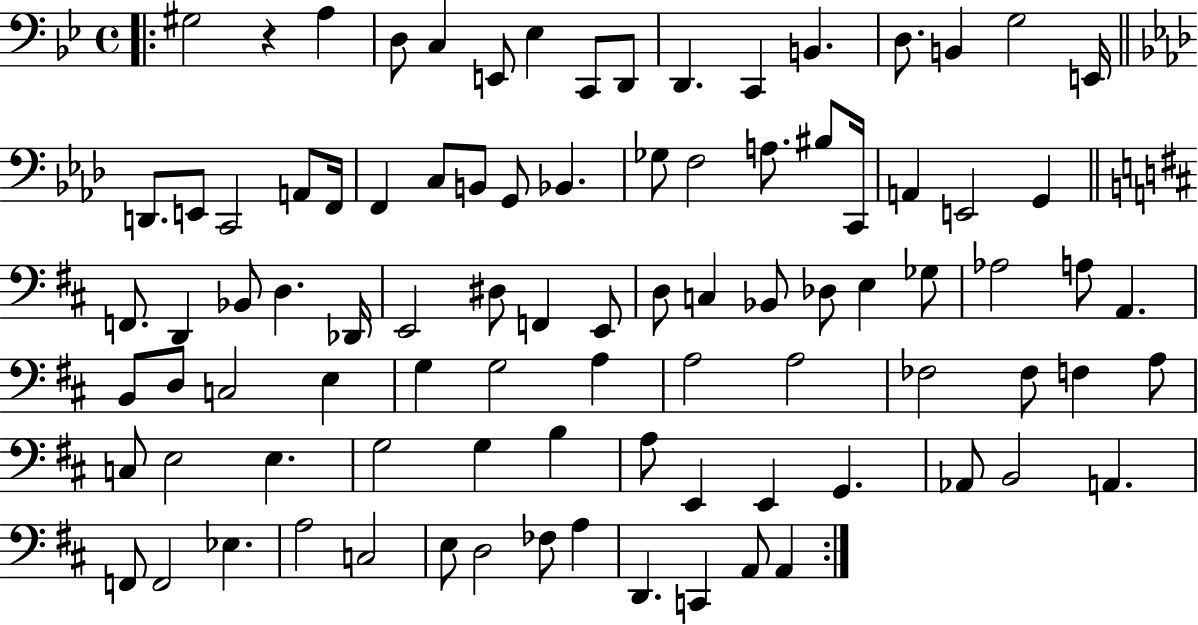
X:1
T:
M:C
L:1/8
K:Bb clef=bass
|: ^G,4 z2 A,2 | D, C,2 =E,, _E,2 C,, D,, | D,,3 C,,2 =B,,3 | D,3/2 =B,,2 G,4 =E,,/2 ||
K:Fm clef=bass
=D,,3/2 =E,, C,,4 =A,, F,,/2 | F,,2 C, =B,, G,, _B,,3 | _G, F,4 =A,3/2 ^B, C,,/2 | =A,,2 =E,,4 G,,2 ||
K:Bm clef=bass
=F,,3/2 D,,2 _B,, D,3 _D,,/2 | E,,4 ^D, =F,,2 E,, | D, =C,2 _B,, _D, E,2 _G, | _A,4 =A, =A,,3 |
B,, D, =C,4 E,2 | G,2 G,4 A,2 | A,4 A,4 | _F,4 _F, =F,2 A, |
=C, E,4 E,3 | G,4 G,2 B,2 | A, E,,2 E,,2 G,,3 | _A,, B,,4 =A,,3 |
=F,, =F,,4 _E,3 | A,4 =C,4 | E, D,4 _F, A,2 | D,,3 =C,,2 A,, A,,2 :|